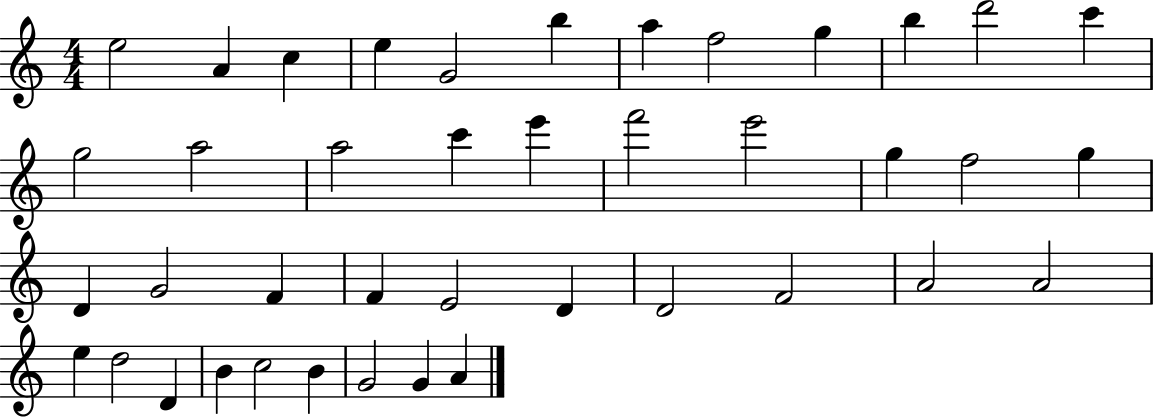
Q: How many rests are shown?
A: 0